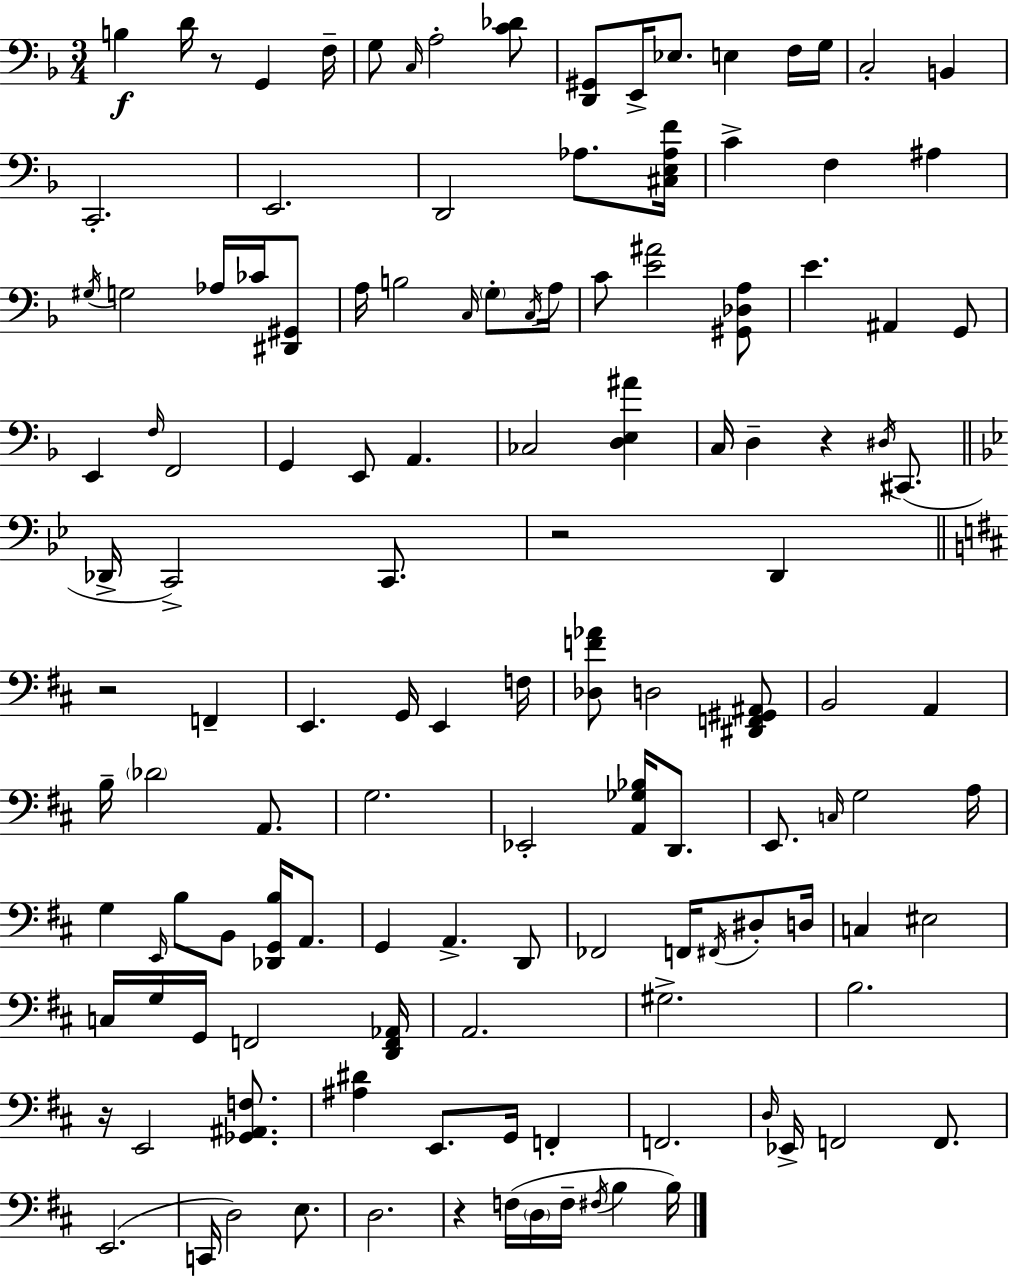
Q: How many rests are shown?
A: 6